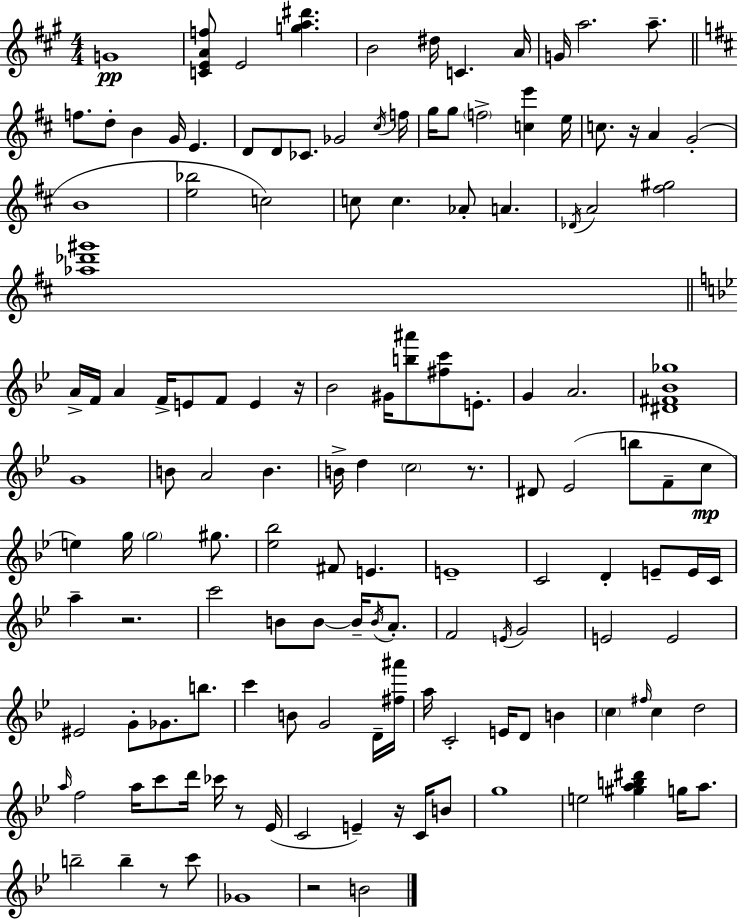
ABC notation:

X:1
T:
M:4/4
L:1/8
K:A
!pp!=G8 | [=CEA=f] E4 [=ga^d']3 | B4 ^d/2 =C3 A/2 | =G/2 a6 !tenuto!a3/2 ||
K:D
=f3/2 .d B2 G/2 E3 | D D _C3/2 _G4 {/^c/2} =f/2 | g/2 g !accent!=f4 [=ce']2 e/2 | =c3/2 z/2 A2 (.G4 |
B8 | [e_b]4 =c4) | =c =c3 ._A =A3 | {/_D/2} A4 [f^g]4 |
[_a_d'^g']8 ||
K:Gm
!accent!A/2 F/2 A2 !accent!F/2 =E F =E2 z/2 | B4 ^G/2 [=b^a'] [^fc'] .=E3/2 | G2 A6 | [^D^FB_g]8 |
G8 | =B A4 =B3 | !accent!=B/2 d2 c4 z3/2 | ^D (E4 =b !tenuto!F !mp!c |
=e2) g/2 g4 ^g3/2 | [eb]4 ^F =E3 | !tenuto!=E8 | C4 .D2 !tenuto!=E =E/2 C/2 |
!tenuto!a2 z6 | c'4 =B =B- !tenuto!=B/2 {/=B/2} .A3/2 | F4 {/=E/2} G4 | =E4 =E4 |
^E4 .G _G3/2 =b3/2 | c'2 =B G4 !tenuto!D/2 [^f^a']/2 | a/2 .C4 =E/2 D =B2 | c2 {^f/2} c2 d4 |
{a/2} f4 a/2 c' d'/2 _c'/2 z (E/2 | C4 !tenuto!=E2) z/2 C/2 =B | g8 | =e4 [^ga=b^d']2 =g/2 a3/2 |
!tenuto!=b4 !tenuto!=b2 z c' | _G8 | z4 =B4 |]